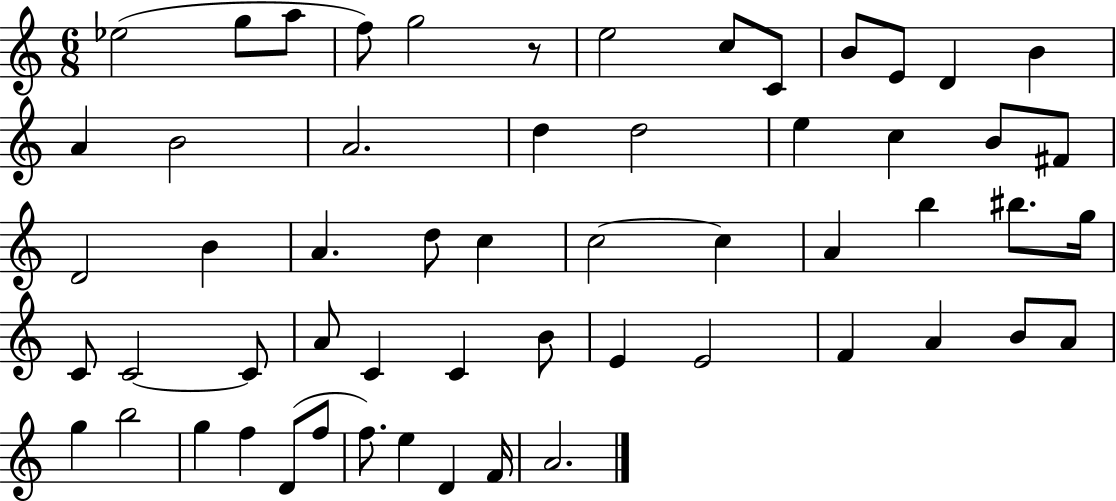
{
  \clef treble
  \numericTimeSignature
  \time 6/8
  \key c \major
  ees''2( g''8 a''8 | f''8) g''2 r8 | e''2 c''8 c'8 | b'8 e'8 d'4 b'4 | \break a'4 b'2 | a'2. | d''4 d''2 | e''4 c''4 b'8 fis'8 | \break d'2 b'4 | a'4. d''8 c''4 | c''2~ c''4 | a'4 b''4 bis''8. g''16 | \break c'8 c'2~ c'8 | a'8 c'4 c'4 b'8 | e'4 e'2 | f'4 a'4 b'8 a'8 | \break g''4 b''2 | g''4 f''4 d'8( f''8 | f''8.) e''4 d'4 f'16 | a'2. | \break \bar "|."
}